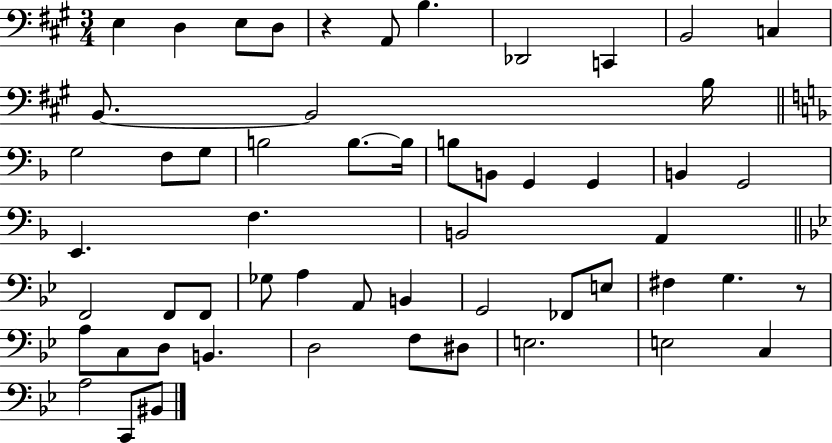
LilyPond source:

{
  \clef bass
  \numericTimeSignature
  \time 3/4
  \key a \major
  e4 d4 e8 d8 | r4 a,8 b4. | des,2 c,4 | b,2 c4 | \break b,8.~ b,2 b16 | \bar "||" \break \key f \major g2 f8 g8 | b2 b8.~ b16 | b8 b,8 g,4 g,4 | b,4 g,2 | \break e,4. f4. | b,2 a,4 | \bar "||" \break \key g \minor f,2 f,8 f,8 | ges8 a4 a,8 b,4 | g,2 fes,8 e8 | fis4 g4. r8 | \break a8 c8 d8 b,4. | d2 f8 dis8 | e2. | e2 c4 | \break a2 c,8 bis,8 | \bar "|."
}